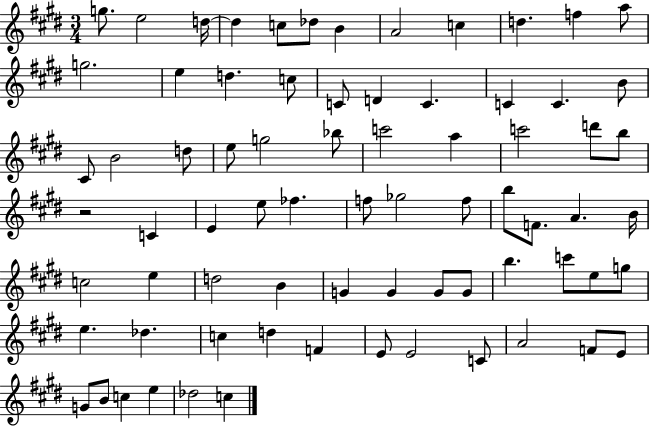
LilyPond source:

{
  \clef treble
  \numericTimeSignature
  \time 3/4
  \key e \major
  g''8. e''2 d''16~ | d''4 c''8 des''8 b'4 | a'2 c''4 | d''4. f''4 a''8 | \break g''2. | e''4 d''4. c''8 | c'8 d'4 c'4. | c'4 c'4. b'8 | \break cis'8 b'2 d''8 | e''8 g''2 bes''8 | c'''2 a''4 | c'''2 d'''8 b''8 | \break r2 c'4 | e'4 e''8 fes''4. | f''8 ges''2 f''8 | b''8 f'8. a'4. b'16 | \break c''2 e''4 | d''2 b'4 | g'4 g'4 g'8 g'8 | b''4. c'''8 e''8 g''8 | \break e''4. des''4. | c''4 d''4 f'4 | e'8 e'2 c'8 | a'2 f'8 e'8 | \break g'8 b'8 c''4 e''4 | des''2 c''4 | \bar "|."
}